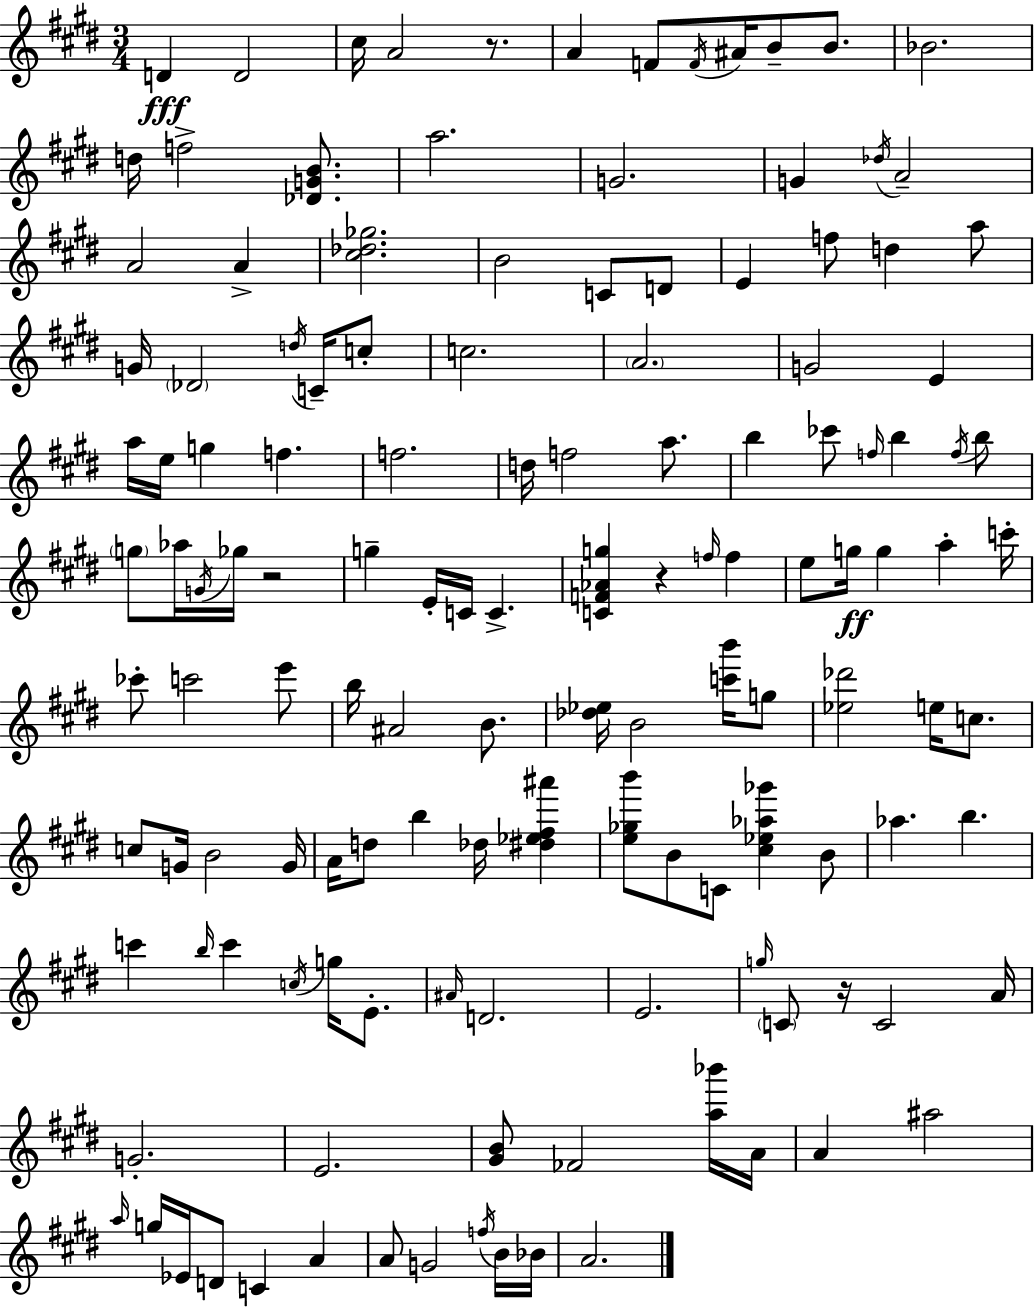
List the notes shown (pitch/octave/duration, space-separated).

D4/q D4/h C#5/s A4/h R/e. A4/q F4/e {F4/s} A#4/s B4/e B4/e. Bb4/h. D5/s F5/h [Db4,G4,B4]/e. A5/h. G4/h. G4/q {Db5/s} A4/h A4/h A4/q [C#5,Db5,Gb5]/h. B4/h C4/e D4/e E4/q F5/e D5/q A5/e G4/s Db4/h {D5/s} C4/s C5/e C5/h. A4/h. G4/h E4/q A5/s E5/s G5/q F5/q. F5/h. D5/s F5/h A5/e. B5/q Cb6/e {F5/s} B5/q {F5/s} B5/e G5/e Ab5/s {G4/s} Gb5/s R/h G5/q E4/s C4/s C4/q. [C4,F4,Ab4,G5]/q R/q {F5/s} F5/q E5/e G5/s G5/q A5/q C6/s Cb6/e C6/h E6/e B5/s A#4/h B4/e. [Db5,Eb5]/s B4/h [C6,B6]/s G5/e [Eb5,Db6]/h E5/s C5/e. C5/e G4/s B4/h G4/s A4/s D5/e B5/q Db5/s [D#5,Eb5,F#5,A#6]/q [E5,Gb5,B6]/e B4/e C4/e [C#5,Eb5,Ab5,Gb6]/q B4/e Ab5/q. B5/q. C6/q {B5/s} C6/q {C5/s} G5/s E4/e. {A#4/s} D4/h. E4/h. {G5/s} C4/e R/s C4/h A4/s G4/h. E4/h. [G#4,B4]/e Fb4/h [A5,Bb6]/s A4/s A4/q A#5/h {A5/s} G5/s Eb4/s D4/e C4/q A4/q A4/e G4/h {F5/s} B4/s Bb4/s A4/h.